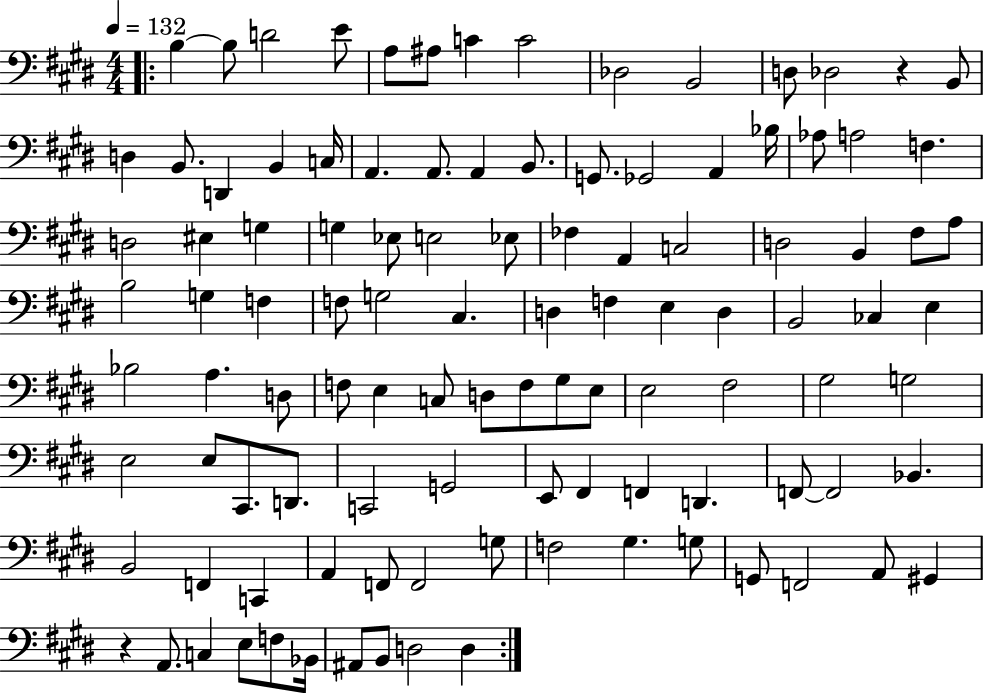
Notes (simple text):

B3/q B3/e D4/h E4/e A3/e A#3/e C4/q C4/h Db3/h B2/h D3/e Db3/h R/q B2/e D3/q B2/e. D2/q B2/q C3/s A2/q. A2/e. A2/q B2/e. G2/e. Gb2/h A2/q Bb3/s Ab3/e A3/h F3/q. D3/h E#3/q G3/q G3/q Eb3/e E3/h Eb3/e Fb3/q A2/q C3/h D3/h B2/q F#3/e A3/e B3/h G3/q F3/q F3/e G3/h C#3/q. D3/q F3/q E3/q D3/q B2/h Cb3/q E3/q Bb3/h A3/q. D3/e F3/e E3/q C3/e D3/e F3/e G#3/e E3/e E3/h F#3/h G#3/h G3/h E3/h E3/e C#2/e. D2/e. C2/h G2/h E2/e F#2/q F2/q D2/q. F2/e F2/h Bb2/q. B2/h F2/q C2/q A2/q F2/e F2/h G3/e F3/h G#3/q. G3/e G2/e F2/h A2/e G#2/q R/q A2/e. C3/q E3/e F3/e Bb2/s A#2/e B2/e D3/h D3/q